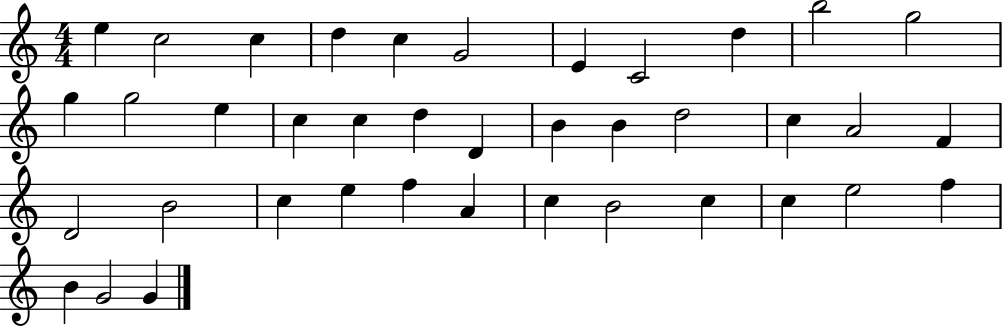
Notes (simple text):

E5/q C5/h C5/q D5/q C5/q G4/h E4/q C4/h D5/q B5/h G5/h G5/q G5/h E5/q C5/q C5/q D5/q D4/q B4/q B4/q D5/h C5/q A4/h F4/q D4/h B4/h C5/q E5/q F5/q A4/q C5/q B4/h C5/q C5/q E5/h F5/q B4/q G4/h G4/q